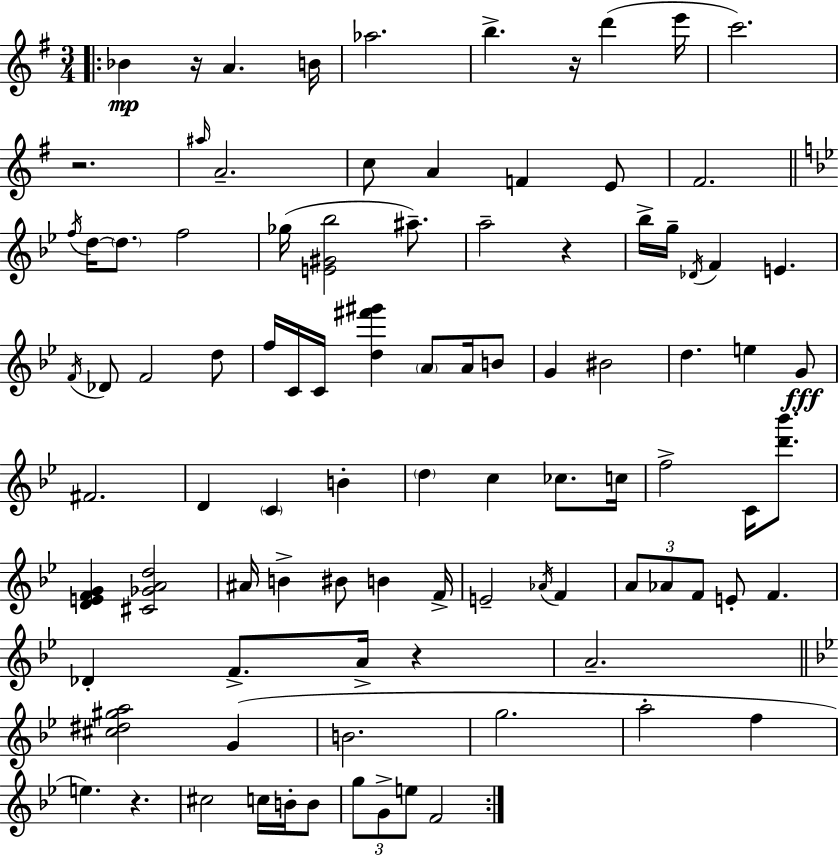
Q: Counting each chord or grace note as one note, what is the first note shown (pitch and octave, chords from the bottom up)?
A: Bb4